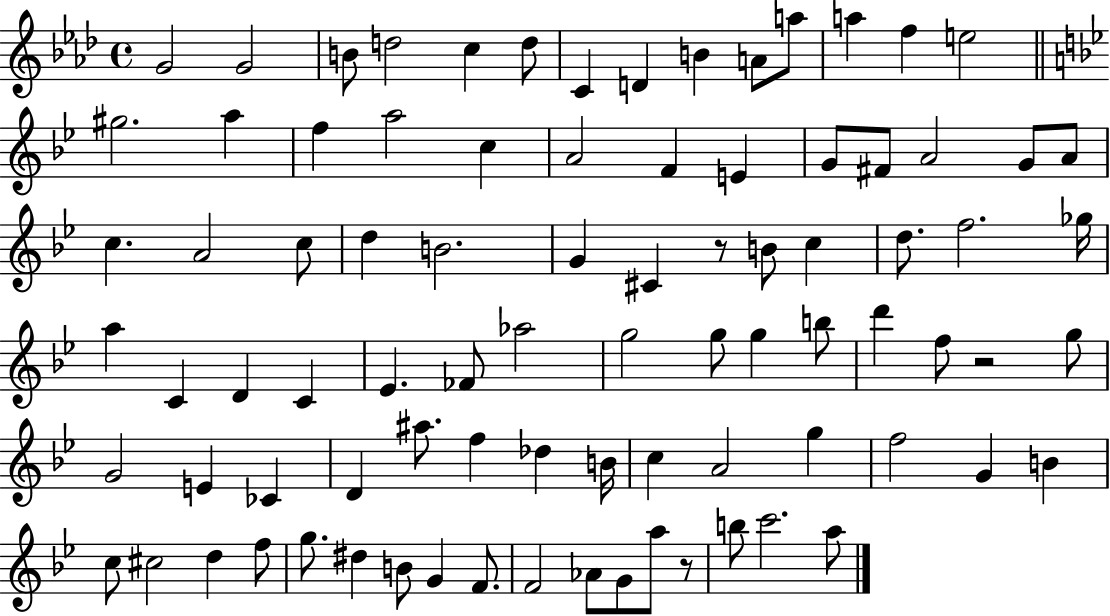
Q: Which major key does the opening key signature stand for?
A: Ab major